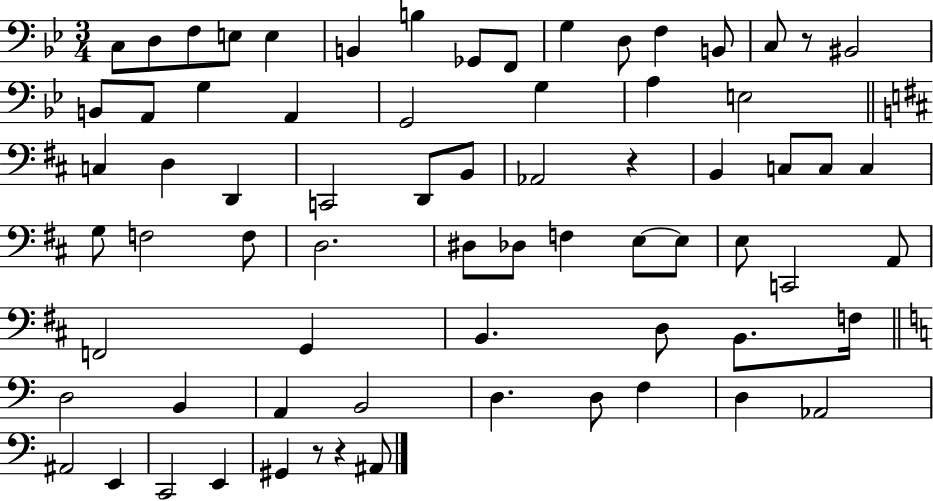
C3/e D3/e F3/e E3/e E3/q B2/q B3/q Gb2/e F2/e G3/q D3/e F3/q B2/e C3/e R/e B#2/h B2/e A2/e G3/q A2/q G2/h G3/q A3/q E3/h C3/q D3/q D2/q C2/h D2/e B2/e Ab2/h R/q B2/q C3/e C3/e C3/q G3/e F3/h F3/e D3/h. D#3/e Db3/e F3/q E3/e E3/e E3/e C2/h A2/e F2/h G2/q B2/q. D3/e B2/e. F3/s D3/h B2/q A2/q B2/h D3/q. D3/e F3/q D3/q Ab2/h A#2/h E2/q C2/h E2/q G#2/q R/e R/q A#2/e